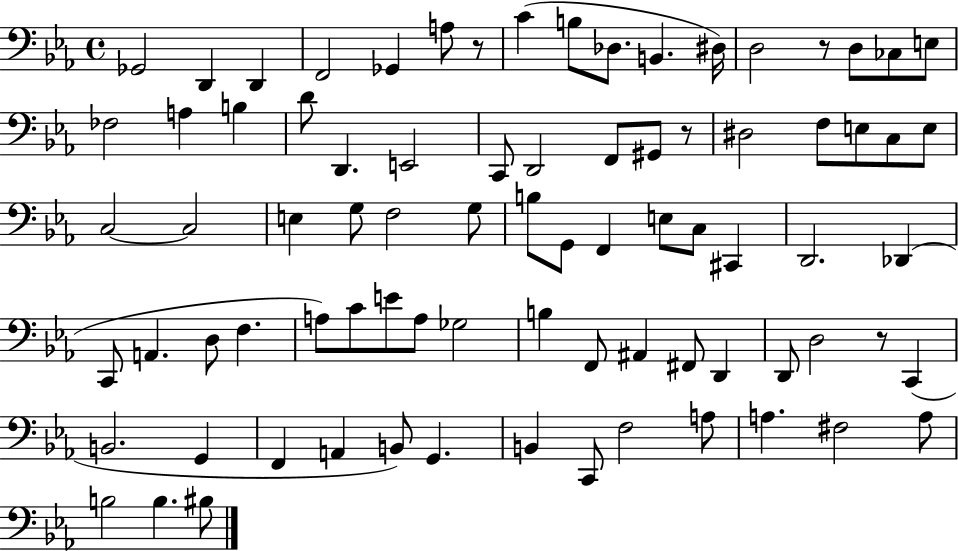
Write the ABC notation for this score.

X:1
T:
M:C
L:1/8
K:Eb clef=bass
_G,,4 D,,2 D,,2 | F,,4 _G,,2 =A, z | (C2 =B, _D,3/2 =B,,3 ^D,/2) | D,4 z D, _C, =E, |
_F,4 =A,2 =B,2 | D D,,3 =E,,4 | C,, D,,4 F,, ^G,, z | ^D,4 F, =E, C, =E, |
C,4- C,4 | =E,2 G, F,4 G, | =B, G,, F,,2 =E, C, ^C,,2 | D,,6 (_D,,2 |
C,, =A,,3 D, F,3 | =A,) C =E =A, _G,4 | =B,2 F,, ^A,,2 ^F,, D,,2 | D,, D,4 z (C,,2 |
=B,,6 G,,2 | F,,2 =A,,2 =B,,) G,,3 | =B,,2 C,, F,4 =A, | =A,3 ^F,4 =A, |
=B,4 =B,3 ^B, |]